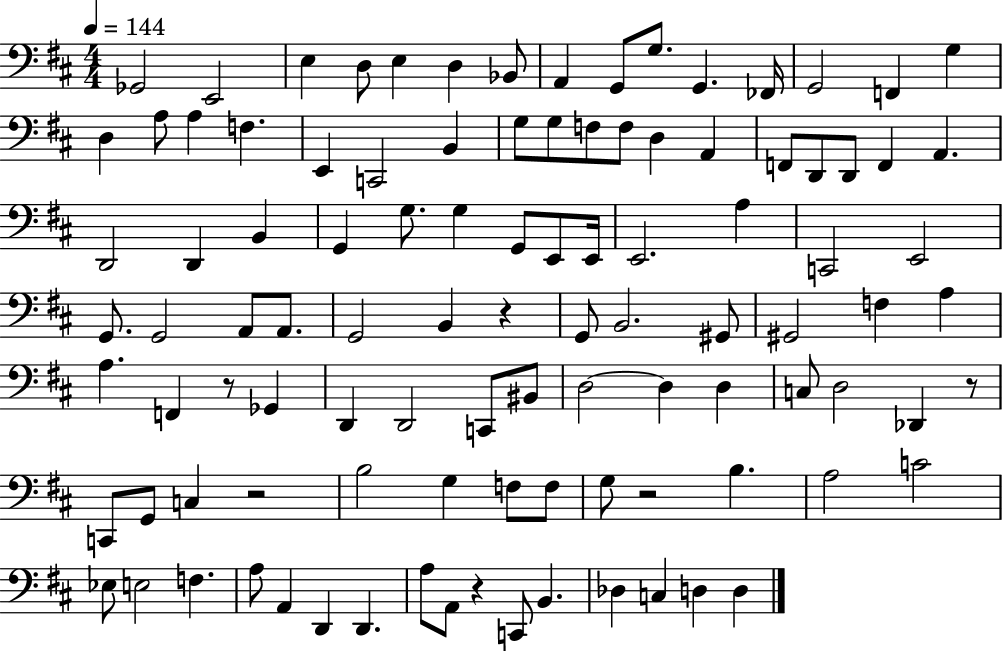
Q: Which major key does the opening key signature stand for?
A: D major